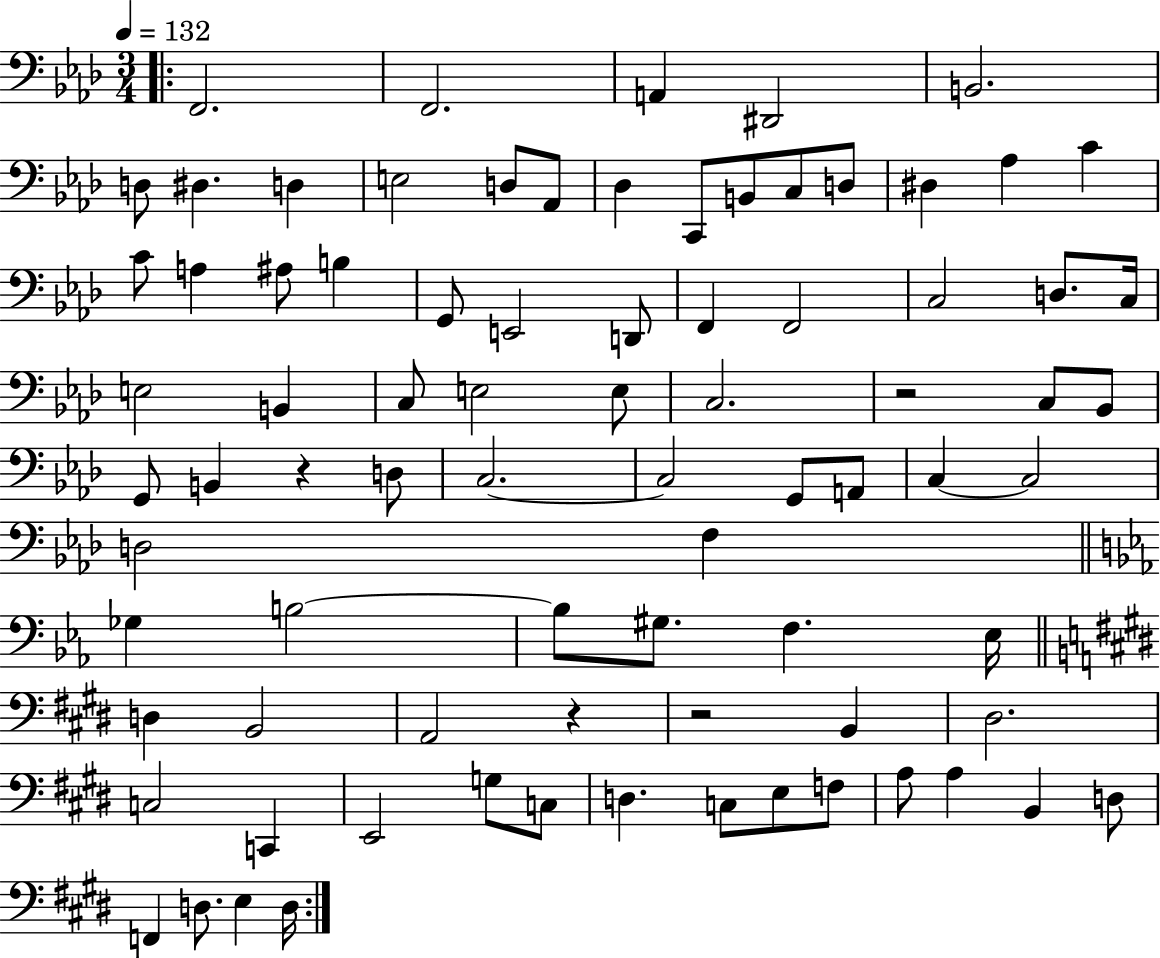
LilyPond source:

{
  \clef bass
  \numericTimeSignature
  \time 3/4
  \key aes \major
  \tempo 4 = 132
  \repeat volta 2 { \bar ".|:" f,2. | f,2. | a,4 dis,2 | b,2. | \break d8 dis4. d4 | e2 d8 aes,8 | des4 c,8 b,8 c8 d8 | dis4 aes4 c'4 | \break c'8 a4 ais8 b4 | g,8 e,2 d,8 | f,4 f,2 | c2 d8. c16 | \break e2 b,4 | c8 e2 e8 | c2. | r2 c8 bes,8 | \break g,8 b,4 r4 d8 | c2.~ | c2 g,8 a,8 | c4~ c2 | \break d2 f4 | \bar "||" \break \key ees \major ges4 b2~ | b8 gis8. f4. ees16 | \bar "||" \break \key e \major d4 b,2 | a,2 r4 | r2 b,4 | dis2. | \break c2 c,4 | e,2 g8 c8 | d4. c8 e8 f8 | a8 a4 b,4 d8 | \break f,4 d8. e4 d16 | }
}